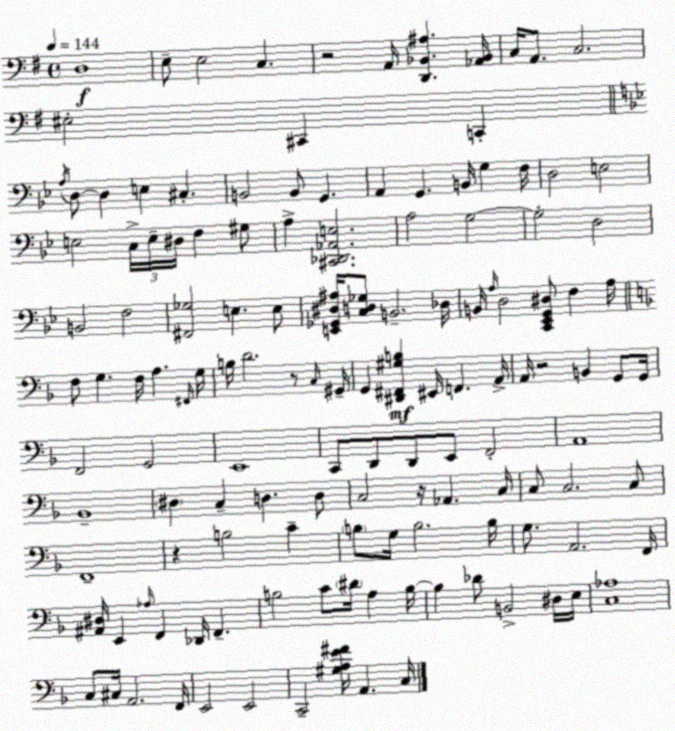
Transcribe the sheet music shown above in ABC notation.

X:1
T:
M:C
L:1/8
Q:1/4=144
K:Em clef=bass
!f!D,8 | !tenuto!E, E,4 C,3 | z4 A,,/2 [D,,_B,,^A,]3 [_A,,_B,,]/2 | C,/2 A,,3/2 C,6 |
.^E,4 ^C,,2 .=C,,2 ||
K:Gm clef=bass
{/A,/2} D,- D,2 =E,2 .^C,3 | =B,,4 =B,, G,,3 | A,,2 G,,3 =B,,/2 G,2 F,/2 | D,4 =E,4 |
=E,4 (3!accent!C,/2 !tenuto!=E,/2 ^D,/2 F,2 ^G, | !accent!A,2 [^C,,_D,,_A,,=E,]6 | A,4 G,4- | .G,4 D,4 |
=B,,4 F,4 | [^F,,_G,]4 =E,3 =E, | [=E,,_G,,^D,^A,]/2 [C,=D,_G,] !tenuto!=B,,6 _D,/2 | =B,,/2 {A,/2} D,4 [C,,E,,G,,^D,] F,2 A,/2 ||
K:Dm clef=bass
F, G,3 F,/2 A,3 {^F,,/2} G,/2 | =B,/2 D6 z {C,/2} !tenuto!^G,,/2 | G,,2 !mf![^D,,^F,,^G,=B,]2 ^E,,/2 =F,,3 !accent!A,,/2 | A,,/2 z4 =B,,2 G,, G,,/2 |
F,,4 G,,4 | E,,8 | C,, D,, D,, E,, .F,,4 | A,,8 |
!tenuto!B,,8 | ^D,2 !tenuto!C,2 =D,3 =D, | C,4 z/2 _A,,3 C,/2 | C, C,6 C, |
!tenuto!F,,8 | z2 =B,4 !tenuto!C2 | =B, G,/2 =B,6 =B,/2 | G,3/2 A,,6 F,,/2 |
[^A,,^D,]/2 E,,2 {_A,/2} F,,2 _D,,/2 !tenuto!F,,3 | =B,4 C ^D/2 A,2 =B,/2- | =B,2 _D !accent!=B,,4 ^D,/2 E,/2 | [C,_A,]8 |
C, ^C,/2 A,,6 F,,/2 | E,,4 E,,4 | !tenuto!C,,4 [^G,A,E^F]/2 A,,3 C,/2 |]